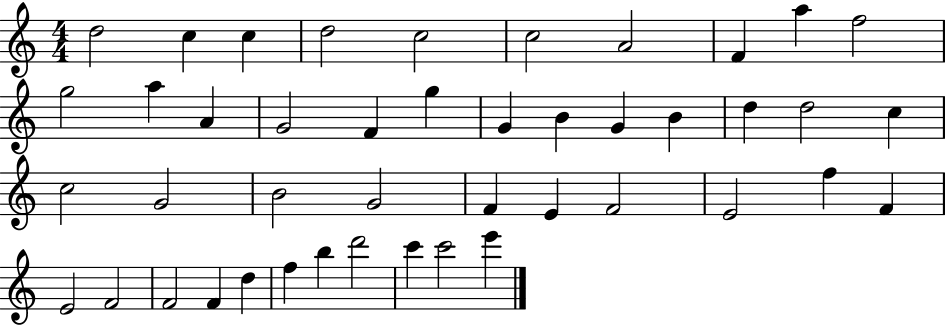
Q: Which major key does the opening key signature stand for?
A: C major